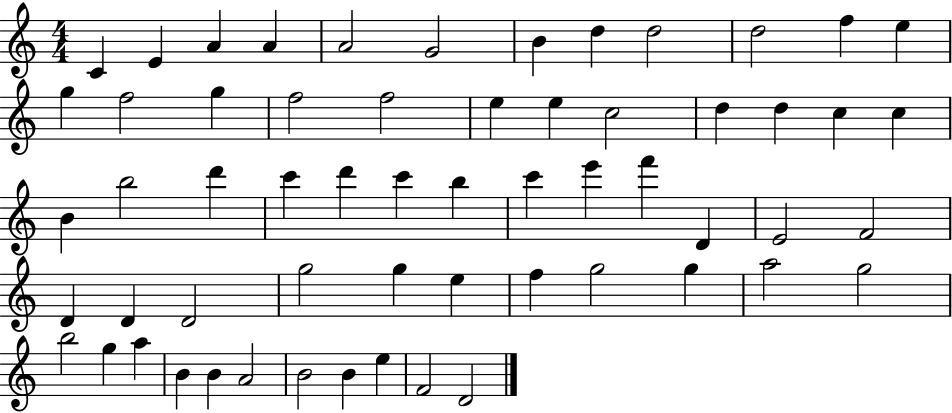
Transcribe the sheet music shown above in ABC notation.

X:1
T:
M:4/4
L:1/8
K:C
C2 E2 A2 A2 | A4 G4 | B2 d2 d4 | d4 f2 e2 |
g2 f4 g2 | f4 f4 | e2 e2 c4 | d2 d2 c2 c2 |
B2 b4 d'2 | c'2 d'2 c'2 b2 | c'2 e'2 f'2 D2 | E4 F4 |
D2 D2 D4 | g4 g2 e2 | f2 g4 g2 | a4 g4 |
b4 g2 a2 | B2 B2 A4 | B4 B2 e2 | F4 D4 |]